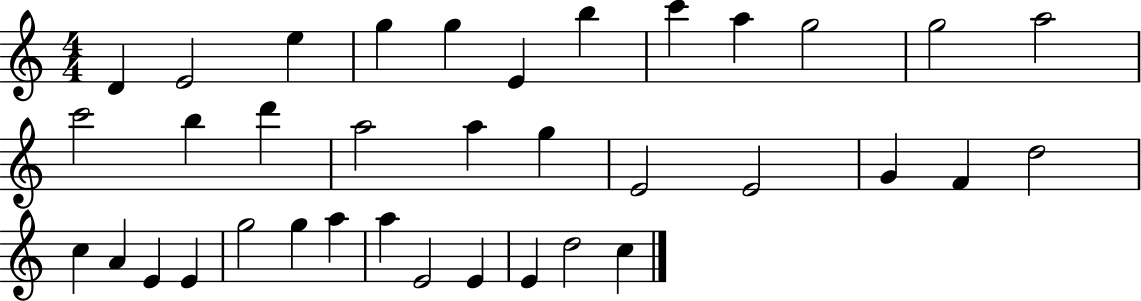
D4/q E4/h E5/q G5/q G5/q E4/q B5/q C6/q A5/q G5/h G5/h A5/h C6/h B5/q D6/q A5/h A5/q G5/q E4/h E4/h G4/q F4/q D5/h C5/q A4/q E4/q E4/q G5/h G5/q A5/q A5/q E4/h E4/q E4/q D5/h C5/q